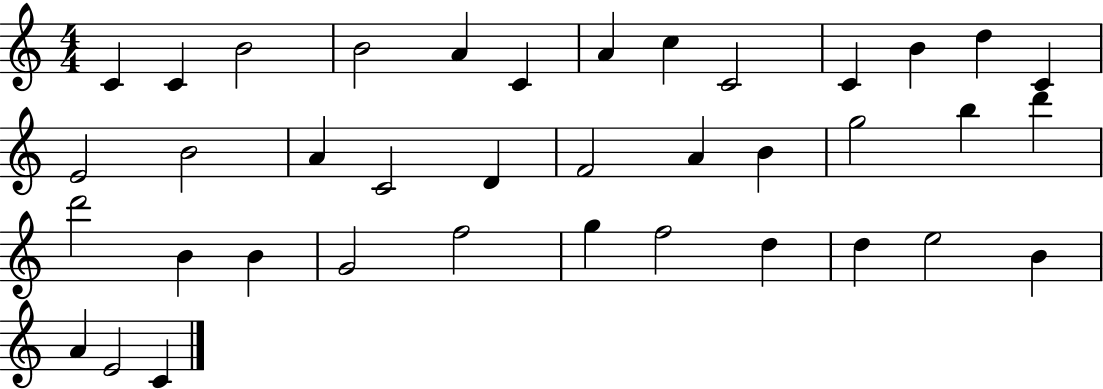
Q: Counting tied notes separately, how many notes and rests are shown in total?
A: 38